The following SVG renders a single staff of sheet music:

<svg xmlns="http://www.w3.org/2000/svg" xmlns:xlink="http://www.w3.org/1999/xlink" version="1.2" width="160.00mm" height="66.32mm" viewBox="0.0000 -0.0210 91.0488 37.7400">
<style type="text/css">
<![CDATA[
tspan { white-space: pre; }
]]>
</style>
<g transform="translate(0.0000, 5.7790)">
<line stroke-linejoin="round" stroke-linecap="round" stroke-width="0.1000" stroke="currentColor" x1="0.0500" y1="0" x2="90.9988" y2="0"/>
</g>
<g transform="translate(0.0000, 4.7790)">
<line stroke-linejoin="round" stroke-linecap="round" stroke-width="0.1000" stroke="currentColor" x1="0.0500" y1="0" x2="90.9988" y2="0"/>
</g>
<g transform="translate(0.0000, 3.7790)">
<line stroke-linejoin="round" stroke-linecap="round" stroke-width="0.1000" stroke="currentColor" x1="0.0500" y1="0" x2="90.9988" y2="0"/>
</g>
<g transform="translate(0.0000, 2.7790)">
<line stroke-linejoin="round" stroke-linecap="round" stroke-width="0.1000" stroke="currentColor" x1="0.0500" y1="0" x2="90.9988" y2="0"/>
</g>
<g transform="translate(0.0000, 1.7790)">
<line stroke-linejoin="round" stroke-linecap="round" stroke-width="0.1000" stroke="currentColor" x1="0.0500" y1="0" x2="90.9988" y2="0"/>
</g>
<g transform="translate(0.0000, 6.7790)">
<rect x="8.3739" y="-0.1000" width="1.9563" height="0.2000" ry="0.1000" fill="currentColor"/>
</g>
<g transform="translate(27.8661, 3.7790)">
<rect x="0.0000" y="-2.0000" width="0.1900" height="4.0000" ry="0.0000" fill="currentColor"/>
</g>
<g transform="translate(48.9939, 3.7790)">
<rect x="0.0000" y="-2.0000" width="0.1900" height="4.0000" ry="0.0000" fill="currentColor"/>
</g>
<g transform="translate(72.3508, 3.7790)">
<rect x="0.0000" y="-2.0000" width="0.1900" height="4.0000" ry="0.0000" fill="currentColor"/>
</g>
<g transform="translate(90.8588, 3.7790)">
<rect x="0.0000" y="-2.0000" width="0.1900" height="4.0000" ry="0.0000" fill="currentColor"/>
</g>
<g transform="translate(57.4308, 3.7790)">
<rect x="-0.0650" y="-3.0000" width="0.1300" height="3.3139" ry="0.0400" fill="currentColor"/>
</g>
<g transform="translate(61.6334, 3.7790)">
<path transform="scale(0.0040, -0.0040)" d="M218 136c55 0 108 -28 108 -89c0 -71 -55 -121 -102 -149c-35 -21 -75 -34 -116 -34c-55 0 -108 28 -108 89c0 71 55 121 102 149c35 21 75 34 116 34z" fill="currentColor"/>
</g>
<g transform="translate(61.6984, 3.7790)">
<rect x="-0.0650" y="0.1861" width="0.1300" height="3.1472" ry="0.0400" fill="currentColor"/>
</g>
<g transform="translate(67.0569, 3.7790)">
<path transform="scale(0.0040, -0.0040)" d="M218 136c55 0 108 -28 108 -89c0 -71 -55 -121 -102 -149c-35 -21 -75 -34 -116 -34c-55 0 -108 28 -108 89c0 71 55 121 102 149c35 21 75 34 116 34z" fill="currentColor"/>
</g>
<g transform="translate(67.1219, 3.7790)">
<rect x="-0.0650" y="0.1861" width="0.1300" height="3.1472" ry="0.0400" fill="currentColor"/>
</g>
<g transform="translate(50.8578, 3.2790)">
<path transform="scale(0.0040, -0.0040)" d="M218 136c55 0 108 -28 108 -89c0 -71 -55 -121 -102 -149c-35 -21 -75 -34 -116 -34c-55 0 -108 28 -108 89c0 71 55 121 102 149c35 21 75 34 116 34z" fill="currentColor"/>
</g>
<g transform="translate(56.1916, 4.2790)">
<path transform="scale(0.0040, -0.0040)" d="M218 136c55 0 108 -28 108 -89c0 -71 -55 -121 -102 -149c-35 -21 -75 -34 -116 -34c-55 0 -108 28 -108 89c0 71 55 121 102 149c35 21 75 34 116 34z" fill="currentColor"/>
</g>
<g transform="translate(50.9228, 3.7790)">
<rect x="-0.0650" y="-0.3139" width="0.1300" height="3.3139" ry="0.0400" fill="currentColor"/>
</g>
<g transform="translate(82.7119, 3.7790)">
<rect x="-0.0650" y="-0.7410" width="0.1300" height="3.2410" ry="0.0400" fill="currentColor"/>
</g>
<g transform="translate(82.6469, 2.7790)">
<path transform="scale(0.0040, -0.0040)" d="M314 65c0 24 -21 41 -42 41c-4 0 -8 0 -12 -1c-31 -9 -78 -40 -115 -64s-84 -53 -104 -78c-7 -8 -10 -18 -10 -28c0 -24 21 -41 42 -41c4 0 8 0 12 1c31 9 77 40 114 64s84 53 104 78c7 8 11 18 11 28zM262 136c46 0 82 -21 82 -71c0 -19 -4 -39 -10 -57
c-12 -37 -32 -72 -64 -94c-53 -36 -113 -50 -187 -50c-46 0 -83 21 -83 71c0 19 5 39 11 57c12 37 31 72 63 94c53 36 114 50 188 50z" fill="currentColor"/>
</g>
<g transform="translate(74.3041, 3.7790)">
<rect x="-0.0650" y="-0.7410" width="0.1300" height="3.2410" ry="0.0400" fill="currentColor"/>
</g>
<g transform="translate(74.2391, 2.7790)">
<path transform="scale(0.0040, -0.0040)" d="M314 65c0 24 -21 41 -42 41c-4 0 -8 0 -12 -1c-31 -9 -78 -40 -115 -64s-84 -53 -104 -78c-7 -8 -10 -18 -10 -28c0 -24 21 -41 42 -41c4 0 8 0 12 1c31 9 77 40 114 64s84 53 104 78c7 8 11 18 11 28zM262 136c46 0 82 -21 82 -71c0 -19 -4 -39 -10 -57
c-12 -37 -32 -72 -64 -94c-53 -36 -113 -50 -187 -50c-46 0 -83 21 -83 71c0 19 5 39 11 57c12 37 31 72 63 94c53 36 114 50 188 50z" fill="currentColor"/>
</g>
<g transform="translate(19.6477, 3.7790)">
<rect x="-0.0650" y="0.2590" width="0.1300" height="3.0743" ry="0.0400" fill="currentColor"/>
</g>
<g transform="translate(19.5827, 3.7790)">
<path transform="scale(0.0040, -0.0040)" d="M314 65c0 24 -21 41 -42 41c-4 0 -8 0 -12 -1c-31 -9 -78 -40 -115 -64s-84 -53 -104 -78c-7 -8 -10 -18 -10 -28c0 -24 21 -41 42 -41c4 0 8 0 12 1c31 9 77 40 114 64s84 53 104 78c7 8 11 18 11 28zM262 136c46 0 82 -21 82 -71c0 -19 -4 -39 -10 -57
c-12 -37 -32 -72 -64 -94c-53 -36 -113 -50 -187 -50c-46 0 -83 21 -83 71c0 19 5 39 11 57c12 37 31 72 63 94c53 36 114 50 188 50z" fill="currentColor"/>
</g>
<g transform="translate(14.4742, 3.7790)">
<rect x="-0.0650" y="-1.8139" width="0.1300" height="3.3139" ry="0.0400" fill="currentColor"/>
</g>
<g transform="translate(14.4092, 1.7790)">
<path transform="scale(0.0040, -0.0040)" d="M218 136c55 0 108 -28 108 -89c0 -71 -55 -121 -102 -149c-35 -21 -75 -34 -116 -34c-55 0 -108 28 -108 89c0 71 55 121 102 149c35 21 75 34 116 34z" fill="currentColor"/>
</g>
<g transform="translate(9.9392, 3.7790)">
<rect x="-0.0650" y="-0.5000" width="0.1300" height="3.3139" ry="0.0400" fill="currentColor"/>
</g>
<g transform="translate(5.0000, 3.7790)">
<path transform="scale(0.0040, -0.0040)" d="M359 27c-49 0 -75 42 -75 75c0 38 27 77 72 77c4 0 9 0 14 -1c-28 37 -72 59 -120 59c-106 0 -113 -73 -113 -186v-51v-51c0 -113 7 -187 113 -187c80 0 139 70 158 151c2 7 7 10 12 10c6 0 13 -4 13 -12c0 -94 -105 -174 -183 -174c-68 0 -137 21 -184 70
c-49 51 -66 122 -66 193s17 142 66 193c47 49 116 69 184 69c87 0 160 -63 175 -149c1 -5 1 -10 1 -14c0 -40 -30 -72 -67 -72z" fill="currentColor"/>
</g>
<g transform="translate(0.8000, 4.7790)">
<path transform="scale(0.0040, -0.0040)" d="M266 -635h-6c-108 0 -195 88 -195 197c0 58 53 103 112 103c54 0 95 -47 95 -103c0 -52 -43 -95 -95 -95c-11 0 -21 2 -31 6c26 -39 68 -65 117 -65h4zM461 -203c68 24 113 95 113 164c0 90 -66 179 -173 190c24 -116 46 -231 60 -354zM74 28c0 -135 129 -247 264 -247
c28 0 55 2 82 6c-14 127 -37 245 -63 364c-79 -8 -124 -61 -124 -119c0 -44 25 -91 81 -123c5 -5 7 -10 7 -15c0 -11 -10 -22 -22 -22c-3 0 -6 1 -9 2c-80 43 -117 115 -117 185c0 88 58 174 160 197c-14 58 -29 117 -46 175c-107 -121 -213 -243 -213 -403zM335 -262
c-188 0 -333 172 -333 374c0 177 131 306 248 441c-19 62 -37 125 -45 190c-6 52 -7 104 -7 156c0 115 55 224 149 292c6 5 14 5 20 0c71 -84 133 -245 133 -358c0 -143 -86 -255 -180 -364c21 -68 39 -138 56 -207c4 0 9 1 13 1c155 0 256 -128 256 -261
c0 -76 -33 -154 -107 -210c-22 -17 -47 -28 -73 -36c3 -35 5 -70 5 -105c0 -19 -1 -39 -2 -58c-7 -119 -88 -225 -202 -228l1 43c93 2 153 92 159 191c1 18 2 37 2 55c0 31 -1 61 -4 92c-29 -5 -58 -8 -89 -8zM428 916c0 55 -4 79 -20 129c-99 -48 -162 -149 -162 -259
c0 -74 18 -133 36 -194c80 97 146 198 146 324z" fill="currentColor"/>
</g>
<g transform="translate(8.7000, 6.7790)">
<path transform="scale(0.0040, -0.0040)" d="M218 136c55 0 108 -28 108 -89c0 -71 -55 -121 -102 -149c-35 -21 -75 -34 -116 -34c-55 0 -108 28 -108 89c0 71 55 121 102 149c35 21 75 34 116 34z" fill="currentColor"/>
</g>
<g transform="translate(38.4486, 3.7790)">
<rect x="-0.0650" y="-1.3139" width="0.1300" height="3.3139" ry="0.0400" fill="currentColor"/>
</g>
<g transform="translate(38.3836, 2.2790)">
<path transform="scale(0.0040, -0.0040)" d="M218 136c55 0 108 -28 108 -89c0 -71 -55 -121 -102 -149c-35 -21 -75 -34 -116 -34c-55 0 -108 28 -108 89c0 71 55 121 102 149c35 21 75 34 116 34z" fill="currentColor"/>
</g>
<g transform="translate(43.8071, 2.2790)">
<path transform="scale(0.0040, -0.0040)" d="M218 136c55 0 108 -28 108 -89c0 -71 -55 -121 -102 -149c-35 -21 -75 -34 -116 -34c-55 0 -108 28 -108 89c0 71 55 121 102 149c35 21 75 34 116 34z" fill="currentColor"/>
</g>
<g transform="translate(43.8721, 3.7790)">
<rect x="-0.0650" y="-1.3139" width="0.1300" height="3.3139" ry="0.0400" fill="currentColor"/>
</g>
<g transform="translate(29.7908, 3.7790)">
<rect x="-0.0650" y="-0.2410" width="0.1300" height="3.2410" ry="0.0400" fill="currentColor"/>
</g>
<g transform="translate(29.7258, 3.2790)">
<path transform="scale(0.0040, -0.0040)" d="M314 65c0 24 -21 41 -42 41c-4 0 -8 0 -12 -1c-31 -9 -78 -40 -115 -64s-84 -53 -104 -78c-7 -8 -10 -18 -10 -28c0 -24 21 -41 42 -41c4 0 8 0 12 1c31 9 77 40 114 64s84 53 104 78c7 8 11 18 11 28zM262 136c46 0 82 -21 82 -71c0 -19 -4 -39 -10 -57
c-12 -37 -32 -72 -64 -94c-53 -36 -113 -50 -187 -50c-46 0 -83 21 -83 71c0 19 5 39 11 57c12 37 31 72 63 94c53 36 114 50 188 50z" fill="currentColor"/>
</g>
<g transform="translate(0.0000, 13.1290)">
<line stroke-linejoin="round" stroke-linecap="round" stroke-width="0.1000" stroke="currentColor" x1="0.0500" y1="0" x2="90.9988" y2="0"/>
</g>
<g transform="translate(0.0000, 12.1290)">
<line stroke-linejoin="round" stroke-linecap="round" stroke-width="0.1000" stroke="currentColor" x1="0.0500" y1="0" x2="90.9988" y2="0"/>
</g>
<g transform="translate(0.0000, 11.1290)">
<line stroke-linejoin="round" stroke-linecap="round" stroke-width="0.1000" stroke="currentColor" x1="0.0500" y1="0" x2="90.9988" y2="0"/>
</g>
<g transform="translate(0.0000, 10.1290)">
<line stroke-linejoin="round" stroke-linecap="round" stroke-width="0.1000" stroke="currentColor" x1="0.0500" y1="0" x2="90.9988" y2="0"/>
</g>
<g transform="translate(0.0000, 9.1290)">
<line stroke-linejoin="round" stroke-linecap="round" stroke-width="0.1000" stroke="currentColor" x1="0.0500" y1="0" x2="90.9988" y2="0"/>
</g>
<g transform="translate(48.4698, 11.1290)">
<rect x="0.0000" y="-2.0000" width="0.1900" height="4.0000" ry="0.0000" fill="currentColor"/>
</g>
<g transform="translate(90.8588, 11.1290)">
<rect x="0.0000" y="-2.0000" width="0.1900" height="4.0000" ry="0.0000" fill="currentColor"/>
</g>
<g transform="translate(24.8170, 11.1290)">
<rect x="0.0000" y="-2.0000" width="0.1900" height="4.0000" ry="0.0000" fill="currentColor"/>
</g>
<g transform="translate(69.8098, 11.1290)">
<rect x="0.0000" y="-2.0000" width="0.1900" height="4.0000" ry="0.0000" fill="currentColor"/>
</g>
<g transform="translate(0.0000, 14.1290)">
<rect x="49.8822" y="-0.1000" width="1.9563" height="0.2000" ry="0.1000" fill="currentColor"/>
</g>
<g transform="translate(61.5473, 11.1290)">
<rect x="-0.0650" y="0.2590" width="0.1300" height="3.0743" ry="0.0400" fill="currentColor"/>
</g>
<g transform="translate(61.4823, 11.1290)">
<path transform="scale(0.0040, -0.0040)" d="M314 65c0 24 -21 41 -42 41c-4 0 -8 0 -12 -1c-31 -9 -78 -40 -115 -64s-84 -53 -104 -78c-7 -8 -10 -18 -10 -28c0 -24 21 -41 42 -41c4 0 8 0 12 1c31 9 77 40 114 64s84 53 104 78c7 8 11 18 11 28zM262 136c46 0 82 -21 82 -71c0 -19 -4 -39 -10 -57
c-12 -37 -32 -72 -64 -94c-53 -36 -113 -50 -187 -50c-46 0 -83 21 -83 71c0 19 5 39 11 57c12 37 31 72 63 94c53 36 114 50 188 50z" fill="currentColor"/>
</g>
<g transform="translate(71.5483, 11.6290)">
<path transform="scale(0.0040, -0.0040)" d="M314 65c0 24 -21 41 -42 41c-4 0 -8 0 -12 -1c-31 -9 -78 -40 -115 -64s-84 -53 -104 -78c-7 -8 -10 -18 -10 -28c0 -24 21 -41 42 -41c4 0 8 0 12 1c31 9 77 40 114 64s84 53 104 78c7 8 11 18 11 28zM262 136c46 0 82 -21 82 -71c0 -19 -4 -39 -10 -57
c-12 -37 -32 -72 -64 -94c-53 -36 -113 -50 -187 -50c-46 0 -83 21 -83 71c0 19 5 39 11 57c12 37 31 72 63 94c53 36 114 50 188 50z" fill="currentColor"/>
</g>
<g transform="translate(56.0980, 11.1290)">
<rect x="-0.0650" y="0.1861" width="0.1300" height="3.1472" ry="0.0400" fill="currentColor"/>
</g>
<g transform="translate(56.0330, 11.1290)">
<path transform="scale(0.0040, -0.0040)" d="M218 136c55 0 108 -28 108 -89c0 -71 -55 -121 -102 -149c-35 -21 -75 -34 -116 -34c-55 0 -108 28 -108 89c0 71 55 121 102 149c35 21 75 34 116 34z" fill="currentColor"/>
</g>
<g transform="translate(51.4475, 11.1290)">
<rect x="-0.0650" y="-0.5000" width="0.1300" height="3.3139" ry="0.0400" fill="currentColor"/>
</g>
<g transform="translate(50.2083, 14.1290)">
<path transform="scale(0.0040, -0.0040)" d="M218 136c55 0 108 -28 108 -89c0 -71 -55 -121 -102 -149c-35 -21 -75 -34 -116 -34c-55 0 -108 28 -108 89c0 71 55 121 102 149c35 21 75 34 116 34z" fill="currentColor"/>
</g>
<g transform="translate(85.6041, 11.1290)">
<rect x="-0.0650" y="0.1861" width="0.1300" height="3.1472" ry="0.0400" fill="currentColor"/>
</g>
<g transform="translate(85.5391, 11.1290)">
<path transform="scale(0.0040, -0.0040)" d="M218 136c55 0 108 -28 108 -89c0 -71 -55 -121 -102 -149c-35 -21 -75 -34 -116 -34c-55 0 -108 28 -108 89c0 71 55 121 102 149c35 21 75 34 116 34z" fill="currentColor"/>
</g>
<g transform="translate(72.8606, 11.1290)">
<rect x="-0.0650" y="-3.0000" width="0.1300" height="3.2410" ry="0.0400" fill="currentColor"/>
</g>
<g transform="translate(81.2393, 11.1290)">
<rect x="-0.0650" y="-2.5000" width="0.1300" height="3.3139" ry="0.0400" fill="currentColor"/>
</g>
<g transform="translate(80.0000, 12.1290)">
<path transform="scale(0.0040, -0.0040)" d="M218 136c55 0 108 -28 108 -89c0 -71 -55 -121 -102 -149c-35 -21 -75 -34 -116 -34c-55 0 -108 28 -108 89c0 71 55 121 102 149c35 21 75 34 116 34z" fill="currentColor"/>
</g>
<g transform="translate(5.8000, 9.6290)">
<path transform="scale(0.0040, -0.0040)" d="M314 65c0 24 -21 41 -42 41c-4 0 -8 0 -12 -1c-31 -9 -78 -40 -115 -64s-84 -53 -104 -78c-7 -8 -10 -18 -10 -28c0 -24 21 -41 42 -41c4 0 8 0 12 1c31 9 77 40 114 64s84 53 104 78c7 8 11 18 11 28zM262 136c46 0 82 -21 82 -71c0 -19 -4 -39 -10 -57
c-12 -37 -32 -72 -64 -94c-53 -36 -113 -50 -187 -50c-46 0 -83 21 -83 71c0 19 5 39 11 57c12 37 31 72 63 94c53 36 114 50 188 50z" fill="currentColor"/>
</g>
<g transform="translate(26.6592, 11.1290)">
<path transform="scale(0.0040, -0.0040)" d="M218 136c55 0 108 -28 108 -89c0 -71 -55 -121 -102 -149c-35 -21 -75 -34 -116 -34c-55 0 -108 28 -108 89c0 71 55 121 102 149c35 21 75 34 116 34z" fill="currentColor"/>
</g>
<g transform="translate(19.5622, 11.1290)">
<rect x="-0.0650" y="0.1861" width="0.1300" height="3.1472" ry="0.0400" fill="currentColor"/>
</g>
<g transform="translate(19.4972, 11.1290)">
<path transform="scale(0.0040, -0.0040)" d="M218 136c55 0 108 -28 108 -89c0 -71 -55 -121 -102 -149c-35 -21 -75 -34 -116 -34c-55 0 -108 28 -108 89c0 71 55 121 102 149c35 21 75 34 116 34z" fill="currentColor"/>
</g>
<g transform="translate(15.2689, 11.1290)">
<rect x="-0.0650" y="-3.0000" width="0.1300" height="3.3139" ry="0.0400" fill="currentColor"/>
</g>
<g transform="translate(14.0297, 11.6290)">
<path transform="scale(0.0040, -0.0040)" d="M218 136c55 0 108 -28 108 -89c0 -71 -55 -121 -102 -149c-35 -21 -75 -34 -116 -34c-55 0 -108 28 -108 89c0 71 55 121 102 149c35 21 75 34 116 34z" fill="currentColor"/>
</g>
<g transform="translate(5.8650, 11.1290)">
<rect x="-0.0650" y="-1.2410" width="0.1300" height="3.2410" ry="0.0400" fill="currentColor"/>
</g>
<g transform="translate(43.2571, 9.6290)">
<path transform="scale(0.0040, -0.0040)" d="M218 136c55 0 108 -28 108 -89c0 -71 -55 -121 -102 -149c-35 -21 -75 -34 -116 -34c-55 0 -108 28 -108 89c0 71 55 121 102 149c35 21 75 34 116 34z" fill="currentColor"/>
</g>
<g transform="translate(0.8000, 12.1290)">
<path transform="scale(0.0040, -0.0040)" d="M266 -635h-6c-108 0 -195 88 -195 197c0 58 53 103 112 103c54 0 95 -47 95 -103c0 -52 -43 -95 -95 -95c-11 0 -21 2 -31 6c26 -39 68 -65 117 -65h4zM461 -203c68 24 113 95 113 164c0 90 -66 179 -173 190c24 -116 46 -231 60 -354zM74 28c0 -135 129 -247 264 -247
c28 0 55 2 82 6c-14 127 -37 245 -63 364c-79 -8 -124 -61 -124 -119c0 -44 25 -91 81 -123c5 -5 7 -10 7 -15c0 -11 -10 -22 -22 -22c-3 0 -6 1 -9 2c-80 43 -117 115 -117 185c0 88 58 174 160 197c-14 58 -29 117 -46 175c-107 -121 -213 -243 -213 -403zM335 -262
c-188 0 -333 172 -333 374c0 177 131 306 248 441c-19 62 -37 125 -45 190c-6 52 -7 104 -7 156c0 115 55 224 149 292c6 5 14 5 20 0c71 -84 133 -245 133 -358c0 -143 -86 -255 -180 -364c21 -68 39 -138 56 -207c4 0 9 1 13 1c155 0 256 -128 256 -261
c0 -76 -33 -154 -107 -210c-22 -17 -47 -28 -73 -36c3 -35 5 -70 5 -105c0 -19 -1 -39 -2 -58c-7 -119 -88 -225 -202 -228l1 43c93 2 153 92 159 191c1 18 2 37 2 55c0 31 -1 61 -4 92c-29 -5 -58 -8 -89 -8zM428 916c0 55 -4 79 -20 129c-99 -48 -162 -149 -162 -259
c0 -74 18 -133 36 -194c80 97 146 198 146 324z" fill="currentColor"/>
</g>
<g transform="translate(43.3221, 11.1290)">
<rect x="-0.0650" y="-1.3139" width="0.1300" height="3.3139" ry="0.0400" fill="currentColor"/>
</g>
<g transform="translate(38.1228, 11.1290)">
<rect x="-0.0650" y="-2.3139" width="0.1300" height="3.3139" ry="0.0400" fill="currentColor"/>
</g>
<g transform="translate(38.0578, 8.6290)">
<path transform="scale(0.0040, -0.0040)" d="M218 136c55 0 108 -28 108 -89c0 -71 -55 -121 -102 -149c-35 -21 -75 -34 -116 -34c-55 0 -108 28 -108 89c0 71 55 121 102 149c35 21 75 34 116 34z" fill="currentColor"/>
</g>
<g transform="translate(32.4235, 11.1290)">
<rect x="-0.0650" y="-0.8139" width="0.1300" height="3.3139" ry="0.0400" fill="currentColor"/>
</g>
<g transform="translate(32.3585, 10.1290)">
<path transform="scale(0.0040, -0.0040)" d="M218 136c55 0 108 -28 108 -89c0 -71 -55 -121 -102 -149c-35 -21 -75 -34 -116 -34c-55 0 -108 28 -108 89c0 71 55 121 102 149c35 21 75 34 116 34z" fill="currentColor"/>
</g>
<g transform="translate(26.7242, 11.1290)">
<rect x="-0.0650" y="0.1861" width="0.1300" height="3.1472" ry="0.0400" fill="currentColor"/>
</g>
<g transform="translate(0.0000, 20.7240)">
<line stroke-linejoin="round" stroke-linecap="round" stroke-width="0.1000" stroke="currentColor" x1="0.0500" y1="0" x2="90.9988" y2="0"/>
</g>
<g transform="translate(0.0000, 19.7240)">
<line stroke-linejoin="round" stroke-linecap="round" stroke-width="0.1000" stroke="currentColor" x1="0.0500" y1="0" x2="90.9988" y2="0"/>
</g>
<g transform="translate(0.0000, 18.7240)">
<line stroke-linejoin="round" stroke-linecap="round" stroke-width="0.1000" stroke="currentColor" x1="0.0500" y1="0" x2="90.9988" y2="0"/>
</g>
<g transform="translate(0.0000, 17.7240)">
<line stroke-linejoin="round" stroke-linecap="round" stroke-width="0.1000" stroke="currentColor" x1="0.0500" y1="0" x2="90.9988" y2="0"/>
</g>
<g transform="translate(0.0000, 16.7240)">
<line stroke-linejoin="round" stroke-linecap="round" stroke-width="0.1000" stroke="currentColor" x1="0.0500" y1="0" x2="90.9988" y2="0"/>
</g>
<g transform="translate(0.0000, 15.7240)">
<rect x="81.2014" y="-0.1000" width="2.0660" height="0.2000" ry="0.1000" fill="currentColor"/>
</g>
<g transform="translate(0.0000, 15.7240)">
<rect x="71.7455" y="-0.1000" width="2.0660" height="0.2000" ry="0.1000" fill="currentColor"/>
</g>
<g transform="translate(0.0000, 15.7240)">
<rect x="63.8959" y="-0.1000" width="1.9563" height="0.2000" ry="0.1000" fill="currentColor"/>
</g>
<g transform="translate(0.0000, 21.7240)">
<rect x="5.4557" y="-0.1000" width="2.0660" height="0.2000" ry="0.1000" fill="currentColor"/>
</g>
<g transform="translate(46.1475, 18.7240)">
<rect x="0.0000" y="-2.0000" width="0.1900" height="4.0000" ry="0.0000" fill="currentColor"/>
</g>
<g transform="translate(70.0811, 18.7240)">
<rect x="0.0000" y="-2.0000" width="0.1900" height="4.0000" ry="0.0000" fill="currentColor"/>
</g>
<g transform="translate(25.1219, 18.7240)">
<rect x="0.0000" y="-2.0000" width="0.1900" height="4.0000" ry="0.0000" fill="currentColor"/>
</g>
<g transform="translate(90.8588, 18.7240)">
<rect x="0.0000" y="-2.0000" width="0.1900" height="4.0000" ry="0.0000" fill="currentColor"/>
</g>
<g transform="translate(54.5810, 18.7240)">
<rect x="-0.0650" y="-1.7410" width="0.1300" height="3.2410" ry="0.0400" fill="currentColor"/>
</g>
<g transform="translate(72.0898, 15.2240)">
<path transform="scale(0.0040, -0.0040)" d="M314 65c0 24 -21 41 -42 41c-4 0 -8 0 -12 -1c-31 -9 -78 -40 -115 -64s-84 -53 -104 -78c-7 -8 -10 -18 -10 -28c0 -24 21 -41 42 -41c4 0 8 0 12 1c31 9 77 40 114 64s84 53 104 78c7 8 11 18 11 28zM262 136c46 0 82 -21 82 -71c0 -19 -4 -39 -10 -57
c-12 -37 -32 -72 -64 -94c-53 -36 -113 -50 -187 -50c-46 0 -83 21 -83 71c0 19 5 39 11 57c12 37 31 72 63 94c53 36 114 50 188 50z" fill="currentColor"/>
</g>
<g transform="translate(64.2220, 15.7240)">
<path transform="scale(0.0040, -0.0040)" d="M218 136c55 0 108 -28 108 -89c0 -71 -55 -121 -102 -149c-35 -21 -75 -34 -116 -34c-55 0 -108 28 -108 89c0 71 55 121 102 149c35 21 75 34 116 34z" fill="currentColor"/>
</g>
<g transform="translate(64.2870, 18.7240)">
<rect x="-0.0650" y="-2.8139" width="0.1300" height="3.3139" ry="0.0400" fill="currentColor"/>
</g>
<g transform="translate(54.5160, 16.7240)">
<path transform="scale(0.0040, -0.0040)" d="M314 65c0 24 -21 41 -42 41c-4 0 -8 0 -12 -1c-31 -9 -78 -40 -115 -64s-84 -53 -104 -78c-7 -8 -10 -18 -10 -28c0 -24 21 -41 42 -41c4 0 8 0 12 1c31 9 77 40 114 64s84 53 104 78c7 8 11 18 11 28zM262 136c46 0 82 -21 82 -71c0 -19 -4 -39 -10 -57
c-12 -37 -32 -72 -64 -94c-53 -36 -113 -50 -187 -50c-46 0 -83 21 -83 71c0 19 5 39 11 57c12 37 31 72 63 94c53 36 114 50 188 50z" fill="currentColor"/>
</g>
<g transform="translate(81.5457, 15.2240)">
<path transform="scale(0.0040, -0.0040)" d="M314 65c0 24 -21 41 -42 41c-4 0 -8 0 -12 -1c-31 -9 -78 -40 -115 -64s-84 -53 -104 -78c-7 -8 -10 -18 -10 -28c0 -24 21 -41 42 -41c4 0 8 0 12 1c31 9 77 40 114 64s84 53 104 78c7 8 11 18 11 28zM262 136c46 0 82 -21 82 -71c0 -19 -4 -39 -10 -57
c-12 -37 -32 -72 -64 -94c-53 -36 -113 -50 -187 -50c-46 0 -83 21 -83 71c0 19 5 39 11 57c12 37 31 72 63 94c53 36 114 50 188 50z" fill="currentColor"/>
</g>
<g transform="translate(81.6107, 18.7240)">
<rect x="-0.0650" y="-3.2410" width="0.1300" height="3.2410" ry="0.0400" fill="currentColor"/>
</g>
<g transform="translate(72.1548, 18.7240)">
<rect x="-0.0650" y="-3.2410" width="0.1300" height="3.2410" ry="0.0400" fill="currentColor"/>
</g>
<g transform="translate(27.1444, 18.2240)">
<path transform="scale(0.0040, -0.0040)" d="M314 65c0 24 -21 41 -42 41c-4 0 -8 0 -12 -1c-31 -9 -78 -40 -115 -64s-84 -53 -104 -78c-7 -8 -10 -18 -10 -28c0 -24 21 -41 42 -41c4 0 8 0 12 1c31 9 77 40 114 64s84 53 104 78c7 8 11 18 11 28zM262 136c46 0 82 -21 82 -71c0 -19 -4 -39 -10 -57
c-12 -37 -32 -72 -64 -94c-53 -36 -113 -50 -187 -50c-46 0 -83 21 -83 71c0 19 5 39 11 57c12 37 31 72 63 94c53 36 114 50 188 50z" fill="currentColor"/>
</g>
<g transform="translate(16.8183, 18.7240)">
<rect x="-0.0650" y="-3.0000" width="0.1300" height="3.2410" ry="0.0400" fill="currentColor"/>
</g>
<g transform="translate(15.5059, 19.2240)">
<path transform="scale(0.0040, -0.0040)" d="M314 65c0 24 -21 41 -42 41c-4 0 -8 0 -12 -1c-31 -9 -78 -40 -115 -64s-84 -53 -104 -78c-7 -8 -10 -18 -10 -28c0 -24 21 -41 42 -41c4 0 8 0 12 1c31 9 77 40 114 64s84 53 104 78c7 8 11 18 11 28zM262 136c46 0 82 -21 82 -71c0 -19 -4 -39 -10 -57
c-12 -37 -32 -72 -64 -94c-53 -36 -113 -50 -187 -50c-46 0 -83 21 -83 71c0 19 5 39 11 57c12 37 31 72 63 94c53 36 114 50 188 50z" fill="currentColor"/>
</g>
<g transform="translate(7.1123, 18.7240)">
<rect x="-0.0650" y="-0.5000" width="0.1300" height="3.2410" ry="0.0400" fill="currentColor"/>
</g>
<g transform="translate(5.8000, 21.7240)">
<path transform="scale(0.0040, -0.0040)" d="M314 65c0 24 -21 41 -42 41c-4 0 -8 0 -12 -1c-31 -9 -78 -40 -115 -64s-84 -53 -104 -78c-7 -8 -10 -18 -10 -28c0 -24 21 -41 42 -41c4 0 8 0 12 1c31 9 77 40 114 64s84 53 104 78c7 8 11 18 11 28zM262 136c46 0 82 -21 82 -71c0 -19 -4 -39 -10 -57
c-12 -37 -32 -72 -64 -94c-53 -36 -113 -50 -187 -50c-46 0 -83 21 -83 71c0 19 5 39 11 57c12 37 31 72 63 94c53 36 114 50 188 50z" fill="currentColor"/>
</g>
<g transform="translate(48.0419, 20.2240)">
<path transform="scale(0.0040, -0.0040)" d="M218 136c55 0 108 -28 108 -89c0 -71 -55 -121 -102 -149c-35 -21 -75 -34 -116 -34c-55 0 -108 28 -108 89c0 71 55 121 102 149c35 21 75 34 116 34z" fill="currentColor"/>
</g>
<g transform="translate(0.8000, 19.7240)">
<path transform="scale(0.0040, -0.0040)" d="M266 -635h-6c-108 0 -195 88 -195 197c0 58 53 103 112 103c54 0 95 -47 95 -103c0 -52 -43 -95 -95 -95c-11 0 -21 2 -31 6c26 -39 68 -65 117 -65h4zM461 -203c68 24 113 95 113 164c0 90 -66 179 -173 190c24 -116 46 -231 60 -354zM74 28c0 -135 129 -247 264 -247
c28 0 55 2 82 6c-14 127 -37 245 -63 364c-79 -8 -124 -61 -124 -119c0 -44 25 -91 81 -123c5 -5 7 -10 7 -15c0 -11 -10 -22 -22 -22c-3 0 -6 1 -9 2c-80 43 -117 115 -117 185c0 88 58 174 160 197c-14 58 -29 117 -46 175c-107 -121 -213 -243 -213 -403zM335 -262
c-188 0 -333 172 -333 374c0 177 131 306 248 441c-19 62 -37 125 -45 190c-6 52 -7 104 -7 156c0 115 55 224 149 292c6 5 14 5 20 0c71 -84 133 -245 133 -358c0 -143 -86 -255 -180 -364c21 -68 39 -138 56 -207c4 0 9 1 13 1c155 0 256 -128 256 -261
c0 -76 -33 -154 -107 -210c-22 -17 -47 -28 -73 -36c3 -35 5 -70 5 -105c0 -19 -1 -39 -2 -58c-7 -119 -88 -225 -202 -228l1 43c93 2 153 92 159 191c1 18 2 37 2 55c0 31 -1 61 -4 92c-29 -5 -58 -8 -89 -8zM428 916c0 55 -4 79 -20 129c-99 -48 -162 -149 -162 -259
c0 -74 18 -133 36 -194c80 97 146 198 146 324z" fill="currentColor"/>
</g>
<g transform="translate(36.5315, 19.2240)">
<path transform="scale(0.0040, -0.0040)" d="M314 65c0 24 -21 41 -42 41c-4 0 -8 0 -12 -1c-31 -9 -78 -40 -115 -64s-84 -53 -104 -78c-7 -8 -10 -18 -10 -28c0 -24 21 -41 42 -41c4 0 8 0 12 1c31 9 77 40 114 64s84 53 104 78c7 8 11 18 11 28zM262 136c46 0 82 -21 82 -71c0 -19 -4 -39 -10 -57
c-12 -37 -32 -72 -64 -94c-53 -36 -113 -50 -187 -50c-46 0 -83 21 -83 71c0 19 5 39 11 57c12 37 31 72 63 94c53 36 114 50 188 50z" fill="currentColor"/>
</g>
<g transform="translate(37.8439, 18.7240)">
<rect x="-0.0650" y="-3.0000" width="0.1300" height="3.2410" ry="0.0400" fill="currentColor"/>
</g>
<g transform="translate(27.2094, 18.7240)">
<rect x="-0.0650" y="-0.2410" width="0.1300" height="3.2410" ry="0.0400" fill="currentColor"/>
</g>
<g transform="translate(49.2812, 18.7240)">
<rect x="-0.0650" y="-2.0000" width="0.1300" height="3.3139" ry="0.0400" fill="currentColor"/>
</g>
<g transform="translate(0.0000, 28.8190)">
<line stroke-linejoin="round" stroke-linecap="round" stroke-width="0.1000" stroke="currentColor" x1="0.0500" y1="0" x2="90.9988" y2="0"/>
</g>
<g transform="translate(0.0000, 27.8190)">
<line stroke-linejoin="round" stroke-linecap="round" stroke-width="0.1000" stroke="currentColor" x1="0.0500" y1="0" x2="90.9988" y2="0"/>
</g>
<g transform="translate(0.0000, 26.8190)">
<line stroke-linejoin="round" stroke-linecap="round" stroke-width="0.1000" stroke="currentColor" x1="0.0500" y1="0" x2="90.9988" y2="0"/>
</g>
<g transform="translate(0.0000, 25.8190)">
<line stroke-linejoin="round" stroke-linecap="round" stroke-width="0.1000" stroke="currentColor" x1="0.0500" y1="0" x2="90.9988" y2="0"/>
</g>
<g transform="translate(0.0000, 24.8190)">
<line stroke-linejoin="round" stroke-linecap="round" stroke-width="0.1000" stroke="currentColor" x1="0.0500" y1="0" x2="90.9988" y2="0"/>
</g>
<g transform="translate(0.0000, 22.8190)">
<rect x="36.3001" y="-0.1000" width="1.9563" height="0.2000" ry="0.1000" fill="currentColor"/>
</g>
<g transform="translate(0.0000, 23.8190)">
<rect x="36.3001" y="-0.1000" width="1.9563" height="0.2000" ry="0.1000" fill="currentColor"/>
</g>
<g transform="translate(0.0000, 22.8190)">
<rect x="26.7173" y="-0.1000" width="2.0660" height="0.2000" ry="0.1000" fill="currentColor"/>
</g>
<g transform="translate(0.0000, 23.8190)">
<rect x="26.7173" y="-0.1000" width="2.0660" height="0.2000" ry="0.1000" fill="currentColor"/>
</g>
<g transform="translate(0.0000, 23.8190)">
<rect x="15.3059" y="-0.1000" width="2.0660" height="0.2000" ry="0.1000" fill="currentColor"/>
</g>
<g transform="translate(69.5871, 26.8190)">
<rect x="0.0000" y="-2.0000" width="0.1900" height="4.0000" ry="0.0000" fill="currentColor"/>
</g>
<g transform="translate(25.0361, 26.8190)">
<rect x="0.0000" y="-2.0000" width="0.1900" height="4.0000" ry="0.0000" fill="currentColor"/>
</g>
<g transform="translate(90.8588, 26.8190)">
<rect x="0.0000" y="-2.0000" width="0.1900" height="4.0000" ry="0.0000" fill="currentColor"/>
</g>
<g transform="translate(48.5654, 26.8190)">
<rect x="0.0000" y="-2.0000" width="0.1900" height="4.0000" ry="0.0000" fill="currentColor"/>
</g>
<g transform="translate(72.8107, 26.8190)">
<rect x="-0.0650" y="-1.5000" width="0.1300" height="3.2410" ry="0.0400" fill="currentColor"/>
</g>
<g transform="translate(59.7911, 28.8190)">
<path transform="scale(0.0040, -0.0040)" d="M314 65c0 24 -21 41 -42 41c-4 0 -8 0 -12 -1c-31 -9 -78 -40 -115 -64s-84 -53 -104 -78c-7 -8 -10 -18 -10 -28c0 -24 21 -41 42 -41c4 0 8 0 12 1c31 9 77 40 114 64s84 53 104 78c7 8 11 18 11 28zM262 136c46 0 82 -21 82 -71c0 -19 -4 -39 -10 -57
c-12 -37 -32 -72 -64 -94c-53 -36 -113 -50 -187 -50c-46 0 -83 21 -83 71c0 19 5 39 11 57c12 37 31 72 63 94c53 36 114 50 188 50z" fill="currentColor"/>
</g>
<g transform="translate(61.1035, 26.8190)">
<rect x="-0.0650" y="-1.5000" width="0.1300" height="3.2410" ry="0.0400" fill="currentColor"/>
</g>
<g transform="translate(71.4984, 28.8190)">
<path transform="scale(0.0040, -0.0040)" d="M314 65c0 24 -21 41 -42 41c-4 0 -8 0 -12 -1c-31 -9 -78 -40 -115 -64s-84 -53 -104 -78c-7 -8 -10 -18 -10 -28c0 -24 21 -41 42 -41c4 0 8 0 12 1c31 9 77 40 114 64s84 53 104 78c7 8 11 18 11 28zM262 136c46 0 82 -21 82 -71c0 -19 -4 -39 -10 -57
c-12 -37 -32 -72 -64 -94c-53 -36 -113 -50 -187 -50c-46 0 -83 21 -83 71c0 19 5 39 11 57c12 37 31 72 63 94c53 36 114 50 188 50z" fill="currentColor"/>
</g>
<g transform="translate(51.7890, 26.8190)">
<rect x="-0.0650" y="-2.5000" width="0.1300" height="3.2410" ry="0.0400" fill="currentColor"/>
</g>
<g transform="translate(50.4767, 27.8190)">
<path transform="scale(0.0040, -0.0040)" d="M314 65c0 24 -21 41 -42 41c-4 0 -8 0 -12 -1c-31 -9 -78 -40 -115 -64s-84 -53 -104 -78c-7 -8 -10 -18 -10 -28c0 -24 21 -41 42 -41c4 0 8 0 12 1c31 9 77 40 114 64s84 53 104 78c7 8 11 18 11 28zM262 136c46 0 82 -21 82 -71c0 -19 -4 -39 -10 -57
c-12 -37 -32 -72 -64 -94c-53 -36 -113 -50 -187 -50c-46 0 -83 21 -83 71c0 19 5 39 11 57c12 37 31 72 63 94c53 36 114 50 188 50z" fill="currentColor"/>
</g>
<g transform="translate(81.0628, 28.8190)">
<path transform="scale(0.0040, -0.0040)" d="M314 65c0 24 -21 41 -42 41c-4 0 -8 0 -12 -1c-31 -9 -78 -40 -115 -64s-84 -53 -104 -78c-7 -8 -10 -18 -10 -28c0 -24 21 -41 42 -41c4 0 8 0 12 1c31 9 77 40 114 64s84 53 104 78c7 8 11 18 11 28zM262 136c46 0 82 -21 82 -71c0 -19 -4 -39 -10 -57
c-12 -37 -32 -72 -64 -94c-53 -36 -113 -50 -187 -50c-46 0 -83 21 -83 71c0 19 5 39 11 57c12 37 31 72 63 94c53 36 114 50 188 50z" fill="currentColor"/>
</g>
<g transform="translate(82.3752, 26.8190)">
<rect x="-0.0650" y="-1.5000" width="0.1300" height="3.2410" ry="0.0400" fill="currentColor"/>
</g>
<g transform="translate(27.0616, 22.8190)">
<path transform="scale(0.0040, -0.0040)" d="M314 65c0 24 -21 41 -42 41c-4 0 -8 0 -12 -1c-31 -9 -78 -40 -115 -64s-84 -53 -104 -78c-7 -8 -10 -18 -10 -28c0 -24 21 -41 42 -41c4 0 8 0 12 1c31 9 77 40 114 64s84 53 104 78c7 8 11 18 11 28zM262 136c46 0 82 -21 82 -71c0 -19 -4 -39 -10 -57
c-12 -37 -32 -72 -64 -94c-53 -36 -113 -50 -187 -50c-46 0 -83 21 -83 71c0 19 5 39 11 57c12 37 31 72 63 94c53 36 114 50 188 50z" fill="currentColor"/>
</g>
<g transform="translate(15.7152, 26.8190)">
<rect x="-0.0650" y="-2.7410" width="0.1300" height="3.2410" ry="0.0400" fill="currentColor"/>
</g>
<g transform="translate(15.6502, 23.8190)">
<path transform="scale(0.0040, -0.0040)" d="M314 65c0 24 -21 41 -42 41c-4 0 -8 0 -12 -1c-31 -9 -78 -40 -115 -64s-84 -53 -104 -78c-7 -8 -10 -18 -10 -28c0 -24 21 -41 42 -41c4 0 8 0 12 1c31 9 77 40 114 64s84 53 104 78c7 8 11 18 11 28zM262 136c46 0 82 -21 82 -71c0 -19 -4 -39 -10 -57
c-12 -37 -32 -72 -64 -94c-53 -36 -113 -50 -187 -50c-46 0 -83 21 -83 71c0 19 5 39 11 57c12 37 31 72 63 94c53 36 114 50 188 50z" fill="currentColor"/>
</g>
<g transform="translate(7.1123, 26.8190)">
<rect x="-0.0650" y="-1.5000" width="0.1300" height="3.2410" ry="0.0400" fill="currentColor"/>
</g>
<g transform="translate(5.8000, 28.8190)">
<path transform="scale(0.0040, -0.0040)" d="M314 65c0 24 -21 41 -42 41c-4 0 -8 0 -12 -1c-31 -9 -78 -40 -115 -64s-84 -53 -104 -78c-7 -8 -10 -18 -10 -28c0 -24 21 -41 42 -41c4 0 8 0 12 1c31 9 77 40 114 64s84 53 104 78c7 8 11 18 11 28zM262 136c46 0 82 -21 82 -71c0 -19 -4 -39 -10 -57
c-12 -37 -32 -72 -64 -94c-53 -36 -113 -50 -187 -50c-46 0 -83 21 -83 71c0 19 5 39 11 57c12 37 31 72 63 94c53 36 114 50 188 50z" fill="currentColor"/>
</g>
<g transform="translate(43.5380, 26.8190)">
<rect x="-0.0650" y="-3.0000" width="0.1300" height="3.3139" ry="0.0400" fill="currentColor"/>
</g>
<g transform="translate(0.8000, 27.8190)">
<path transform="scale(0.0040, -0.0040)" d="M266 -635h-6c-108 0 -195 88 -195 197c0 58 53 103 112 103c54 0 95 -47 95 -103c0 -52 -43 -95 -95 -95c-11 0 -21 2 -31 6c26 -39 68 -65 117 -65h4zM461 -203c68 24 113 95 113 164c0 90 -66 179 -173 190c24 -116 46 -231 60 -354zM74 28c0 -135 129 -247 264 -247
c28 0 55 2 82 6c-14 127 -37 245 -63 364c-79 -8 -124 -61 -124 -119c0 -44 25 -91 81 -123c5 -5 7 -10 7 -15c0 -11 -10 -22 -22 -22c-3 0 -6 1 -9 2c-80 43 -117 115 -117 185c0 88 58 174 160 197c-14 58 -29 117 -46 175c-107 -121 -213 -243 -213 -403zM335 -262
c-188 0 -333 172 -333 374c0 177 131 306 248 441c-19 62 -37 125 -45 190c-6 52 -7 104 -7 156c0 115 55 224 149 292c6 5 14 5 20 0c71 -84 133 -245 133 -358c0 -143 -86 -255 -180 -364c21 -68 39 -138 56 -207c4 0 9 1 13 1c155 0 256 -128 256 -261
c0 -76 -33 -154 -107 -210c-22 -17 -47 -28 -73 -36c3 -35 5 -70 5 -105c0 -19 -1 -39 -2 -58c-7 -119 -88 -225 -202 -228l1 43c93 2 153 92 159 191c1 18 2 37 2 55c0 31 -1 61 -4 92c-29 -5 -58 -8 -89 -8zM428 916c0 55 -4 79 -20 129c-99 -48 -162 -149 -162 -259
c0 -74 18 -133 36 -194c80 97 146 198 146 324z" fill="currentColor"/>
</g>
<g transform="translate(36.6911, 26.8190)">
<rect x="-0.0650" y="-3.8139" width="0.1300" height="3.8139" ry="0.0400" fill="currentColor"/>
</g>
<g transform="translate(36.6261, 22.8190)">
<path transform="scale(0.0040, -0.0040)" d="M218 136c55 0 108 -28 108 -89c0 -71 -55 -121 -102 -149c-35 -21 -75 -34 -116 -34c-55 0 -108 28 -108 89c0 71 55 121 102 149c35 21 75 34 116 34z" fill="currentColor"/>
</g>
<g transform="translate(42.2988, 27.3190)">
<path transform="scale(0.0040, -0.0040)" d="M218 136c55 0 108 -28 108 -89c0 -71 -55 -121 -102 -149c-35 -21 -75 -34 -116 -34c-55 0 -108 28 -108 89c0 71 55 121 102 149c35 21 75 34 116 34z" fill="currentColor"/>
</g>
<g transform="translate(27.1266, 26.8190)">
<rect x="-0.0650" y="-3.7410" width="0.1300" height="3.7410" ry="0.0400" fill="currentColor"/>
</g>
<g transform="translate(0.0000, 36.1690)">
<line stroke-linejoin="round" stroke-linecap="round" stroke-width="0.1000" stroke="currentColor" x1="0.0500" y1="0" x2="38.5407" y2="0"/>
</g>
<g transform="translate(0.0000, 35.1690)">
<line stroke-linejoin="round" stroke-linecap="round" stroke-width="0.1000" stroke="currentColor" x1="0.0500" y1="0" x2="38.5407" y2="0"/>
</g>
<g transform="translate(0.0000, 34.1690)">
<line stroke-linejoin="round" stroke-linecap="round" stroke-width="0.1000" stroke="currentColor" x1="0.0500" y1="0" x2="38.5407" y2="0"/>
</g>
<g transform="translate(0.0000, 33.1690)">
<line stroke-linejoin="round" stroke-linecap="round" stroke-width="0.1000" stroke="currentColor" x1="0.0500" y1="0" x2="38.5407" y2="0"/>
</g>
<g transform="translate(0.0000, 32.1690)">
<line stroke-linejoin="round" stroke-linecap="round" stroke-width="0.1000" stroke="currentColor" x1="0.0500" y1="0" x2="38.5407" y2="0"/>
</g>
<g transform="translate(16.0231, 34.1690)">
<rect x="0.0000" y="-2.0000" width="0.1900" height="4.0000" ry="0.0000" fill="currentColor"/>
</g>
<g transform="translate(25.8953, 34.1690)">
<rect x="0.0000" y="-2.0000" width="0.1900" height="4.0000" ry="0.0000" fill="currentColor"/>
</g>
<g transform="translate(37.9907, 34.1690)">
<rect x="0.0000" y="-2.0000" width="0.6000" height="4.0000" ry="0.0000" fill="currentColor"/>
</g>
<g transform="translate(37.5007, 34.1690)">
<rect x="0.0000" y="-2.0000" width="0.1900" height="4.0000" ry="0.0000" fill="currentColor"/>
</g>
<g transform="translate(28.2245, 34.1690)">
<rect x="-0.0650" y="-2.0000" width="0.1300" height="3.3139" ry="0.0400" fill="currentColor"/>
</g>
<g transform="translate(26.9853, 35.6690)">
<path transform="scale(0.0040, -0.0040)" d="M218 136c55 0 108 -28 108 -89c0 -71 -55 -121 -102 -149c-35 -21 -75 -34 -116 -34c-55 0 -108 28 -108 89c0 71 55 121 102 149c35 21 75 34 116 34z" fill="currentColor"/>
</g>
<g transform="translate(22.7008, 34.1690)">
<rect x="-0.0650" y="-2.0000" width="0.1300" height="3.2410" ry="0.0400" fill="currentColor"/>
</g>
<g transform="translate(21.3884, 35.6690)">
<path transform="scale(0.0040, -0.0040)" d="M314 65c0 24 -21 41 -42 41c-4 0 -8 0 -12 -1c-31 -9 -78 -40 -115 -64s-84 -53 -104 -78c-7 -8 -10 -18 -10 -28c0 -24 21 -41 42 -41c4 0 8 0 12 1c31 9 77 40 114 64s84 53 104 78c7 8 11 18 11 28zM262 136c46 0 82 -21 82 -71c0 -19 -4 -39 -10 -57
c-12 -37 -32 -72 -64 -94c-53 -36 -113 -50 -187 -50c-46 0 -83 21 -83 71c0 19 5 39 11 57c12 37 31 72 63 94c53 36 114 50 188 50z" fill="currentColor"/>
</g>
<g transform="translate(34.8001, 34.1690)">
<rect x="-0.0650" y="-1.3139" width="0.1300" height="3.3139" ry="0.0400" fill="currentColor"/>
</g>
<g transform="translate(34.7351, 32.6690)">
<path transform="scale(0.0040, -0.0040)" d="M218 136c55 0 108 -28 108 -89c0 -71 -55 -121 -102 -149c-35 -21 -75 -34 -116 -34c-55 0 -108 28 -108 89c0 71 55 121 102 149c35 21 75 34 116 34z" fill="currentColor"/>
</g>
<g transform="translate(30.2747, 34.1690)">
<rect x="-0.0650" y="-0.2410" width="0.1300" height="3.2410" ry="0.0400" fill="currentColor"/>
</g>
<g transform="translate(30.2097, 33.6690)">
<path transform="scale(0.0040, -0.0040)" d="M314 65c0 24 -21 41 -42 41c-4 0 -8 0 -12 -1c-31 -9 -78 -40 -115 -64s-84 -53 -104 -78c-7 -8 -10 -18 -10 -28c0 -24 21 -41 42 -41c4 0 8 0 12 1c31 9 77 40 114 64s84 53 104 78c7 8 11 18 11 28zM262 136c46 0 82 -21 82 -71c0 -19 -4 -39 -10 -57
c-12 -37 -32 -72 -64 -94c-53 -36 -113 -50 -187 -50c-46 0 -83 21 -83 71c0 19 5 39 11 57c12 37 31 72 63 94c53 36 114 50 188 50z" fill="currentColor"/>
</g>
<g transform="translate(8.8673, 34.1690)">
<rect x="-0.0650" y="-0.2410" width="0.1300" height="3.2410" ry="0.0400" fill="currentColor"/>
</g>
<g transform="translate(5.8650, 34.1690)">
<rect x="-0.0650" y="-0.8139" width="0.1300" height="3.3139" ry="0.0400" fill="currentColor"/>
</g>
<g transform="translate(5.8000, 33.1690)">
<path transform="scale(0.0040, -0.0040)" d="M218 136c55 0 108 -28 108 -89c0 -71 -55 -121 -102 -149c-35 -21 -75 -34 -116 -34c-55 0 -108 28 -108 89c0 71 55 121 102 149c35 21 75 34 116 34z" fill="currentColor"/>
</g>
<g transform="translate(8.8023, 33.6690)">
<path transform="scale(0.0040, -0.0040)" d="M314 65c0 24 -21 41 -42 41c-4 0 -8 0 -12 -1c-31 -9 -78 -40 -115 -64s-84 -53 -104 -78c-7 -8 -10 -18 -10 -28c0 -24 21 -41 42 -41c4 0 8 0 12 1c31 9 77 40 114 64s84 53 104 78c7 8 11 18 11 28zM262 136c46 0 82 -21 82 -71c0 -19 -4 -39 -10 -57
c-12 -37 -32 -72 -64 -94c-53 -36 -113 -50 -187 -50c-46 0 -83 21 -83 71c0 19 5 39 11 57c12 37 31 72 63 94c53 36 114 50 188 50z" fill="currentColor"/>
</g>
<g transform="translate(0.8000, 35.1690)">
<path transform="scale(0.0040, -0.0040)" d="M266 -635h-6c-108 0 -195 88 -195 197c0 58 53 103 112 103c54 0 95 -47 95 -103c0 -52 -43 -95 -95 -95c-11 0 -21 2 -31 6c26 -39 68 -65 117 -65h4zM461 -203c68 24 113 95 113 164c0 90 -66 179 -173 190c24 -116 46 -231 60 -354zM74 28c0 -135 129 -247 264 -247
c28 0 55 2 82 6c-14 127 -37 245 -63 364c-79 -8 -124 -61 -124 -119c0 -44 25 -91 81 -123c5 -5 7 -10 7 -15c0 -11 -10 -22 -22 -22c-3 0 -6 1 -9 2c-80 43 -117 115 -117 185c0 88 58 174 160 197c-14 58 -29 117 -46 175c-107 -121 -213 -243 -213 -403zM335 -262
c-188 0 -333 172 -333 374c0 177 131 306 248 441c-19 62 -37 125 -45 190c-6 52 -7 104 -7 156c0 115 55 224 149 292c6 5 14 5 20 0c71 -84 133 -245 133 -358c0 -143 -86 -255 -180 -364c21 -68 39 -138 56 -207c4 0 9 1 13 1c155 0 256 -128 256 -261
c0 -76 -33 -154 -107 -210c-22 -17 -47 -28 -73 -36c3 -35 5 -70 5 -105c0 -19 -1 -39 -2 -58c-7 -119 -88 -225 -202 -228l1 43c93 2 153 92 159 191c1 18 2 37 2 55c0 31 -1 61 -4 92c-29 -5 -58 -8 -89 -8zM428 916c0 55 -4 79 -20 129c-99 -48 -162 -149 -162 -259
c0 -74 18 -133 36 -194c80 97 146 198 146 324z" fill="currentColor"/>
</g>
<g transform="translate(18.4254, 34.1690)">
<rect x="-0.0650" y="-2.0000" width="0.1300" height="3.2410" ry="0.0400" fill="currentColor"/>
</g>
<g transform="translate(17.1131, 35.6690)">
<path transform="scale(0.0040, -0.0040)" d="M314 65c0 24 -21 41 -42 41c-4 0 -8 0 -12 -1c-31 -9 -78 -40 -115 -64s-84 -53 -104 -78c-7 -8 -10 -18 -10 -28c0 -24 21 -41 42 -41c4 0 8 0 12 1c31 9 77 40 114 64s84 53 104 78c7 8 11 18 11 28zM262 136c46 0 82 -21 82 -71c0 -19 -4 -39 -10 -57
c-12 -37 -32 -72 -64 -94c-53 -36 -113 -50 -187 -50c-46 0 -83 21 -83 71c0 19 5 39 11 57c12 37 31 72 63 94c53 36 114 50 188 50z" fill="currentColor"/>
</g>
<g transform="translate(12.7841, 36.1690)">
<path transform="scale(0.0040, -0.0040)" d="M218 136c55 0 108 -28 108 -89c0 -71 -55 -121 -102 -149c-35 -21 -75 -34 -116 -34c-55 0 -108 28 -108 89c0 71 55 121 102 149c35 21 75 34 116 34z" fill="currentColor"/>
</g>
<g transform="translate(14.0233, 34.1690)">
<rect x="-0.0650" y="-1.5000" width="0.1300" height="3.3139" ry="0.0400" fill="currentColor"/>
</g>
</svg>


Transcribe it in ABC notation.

X:1
T:
M:C
L:1/8
K:C
C2 f2 B4 | c4 e2 e2 | c2 A2 B2 B2 | d4 d4 |
e4 A2 B2 | B2 d2 g2 e2 | C2 B2 B4 | A4 G2 B2 |
C4 A4 | c4 A4 | F2 f4 a2 | b4 b4 |
E4 a4 | c'4 c'2 A2 | G4 E4 | E4 E4 |
d2 c4 E2 | F4 F4 | F2 c4 e2 |]